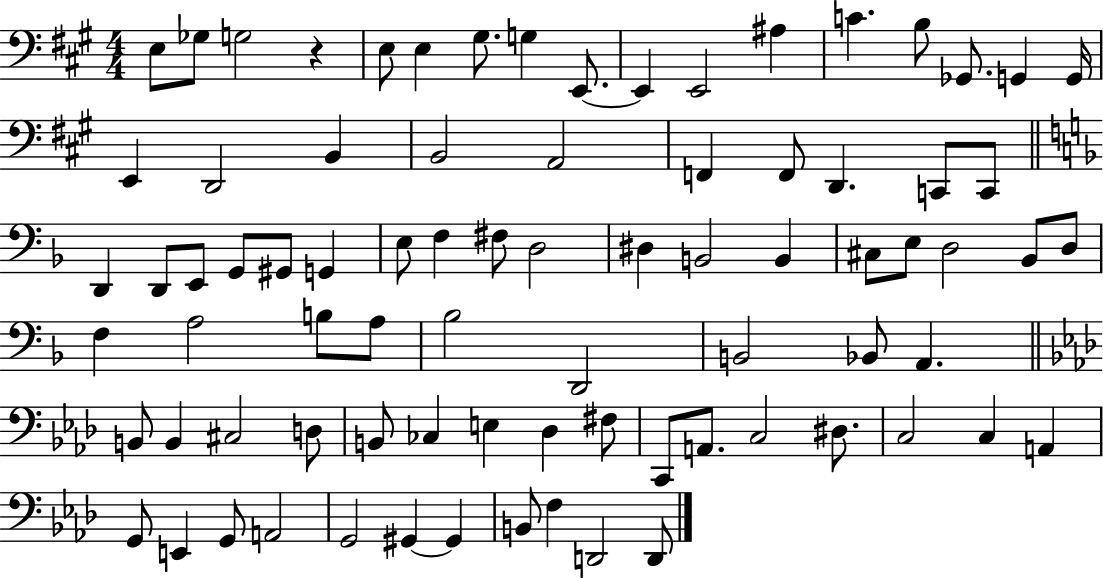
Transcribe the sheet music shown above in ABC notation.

X:1
T:
M:4/4
L:1/8
K:A clef=bass
E, _G, =G,4 z2 | E, E,2 G,3/2 =G,2 E,,3/2- | E,,2 E,,4 ^A,2 | =C3 B, _G,,3/2 =G,,2 =G,,/2 |
E,,2 D,,4 B,,2 | B,,4 A,,4 | =F,,2 =F,, D,,3 =C,, =C,, ||
K:F clef=bass
D,,2 D,, E,, G,, ^G,, =G,,2 | E, F,2 ^F, D,4 | ^D,2 =B,,4 =B,,2 | ^C, E, D,4 B,, D, |
F,2 A,4 =B, A, | B,4 D,,4 | =B,,4 _B,, A,,3 ||
K:Ab clef=bass
=B,, =B,,2 ^C,4 =D, | =B,, _C,2 =E,2 D,2 ^F, | C,, =A,,3/2 C,4 ^D,3/2 | C,4 C,2 =A,,2 |
G,, =E,,2 G,, =A,,4 | G,,4 ^G,,2- ^G,,2 | =B,, F,2 =D,,4 =D,, |]